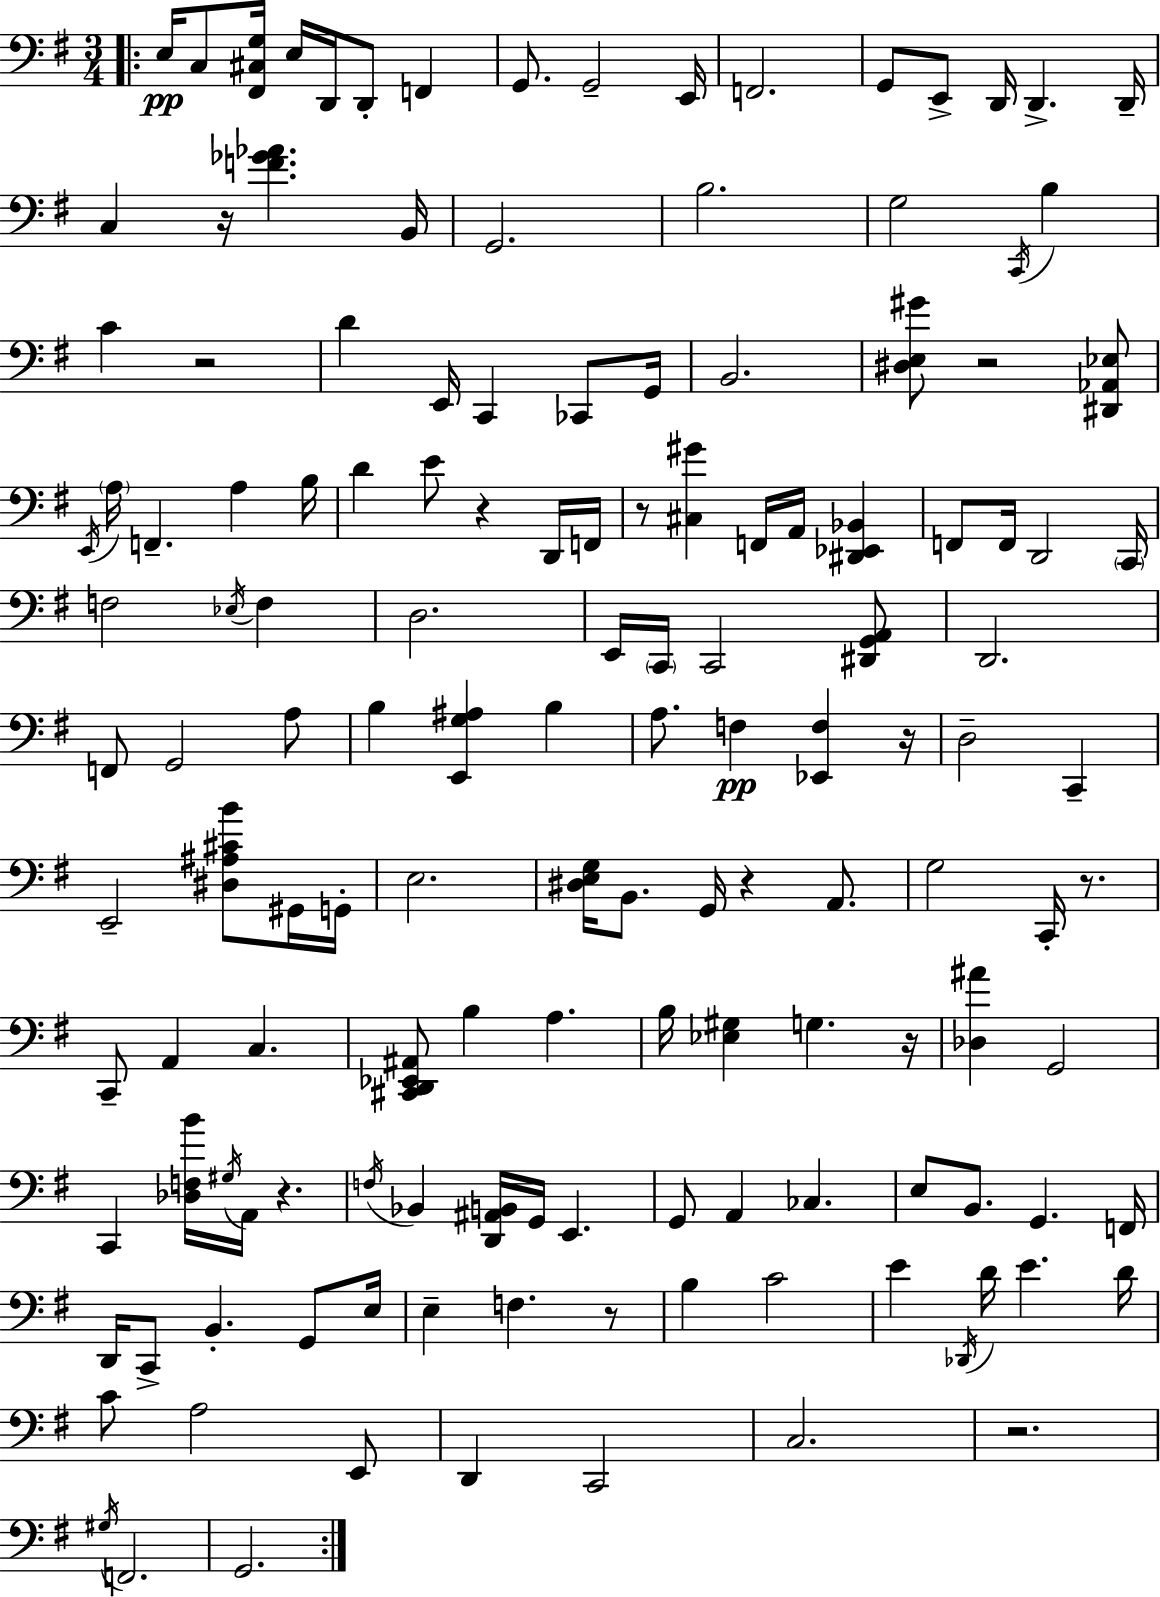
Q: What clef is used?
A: bass